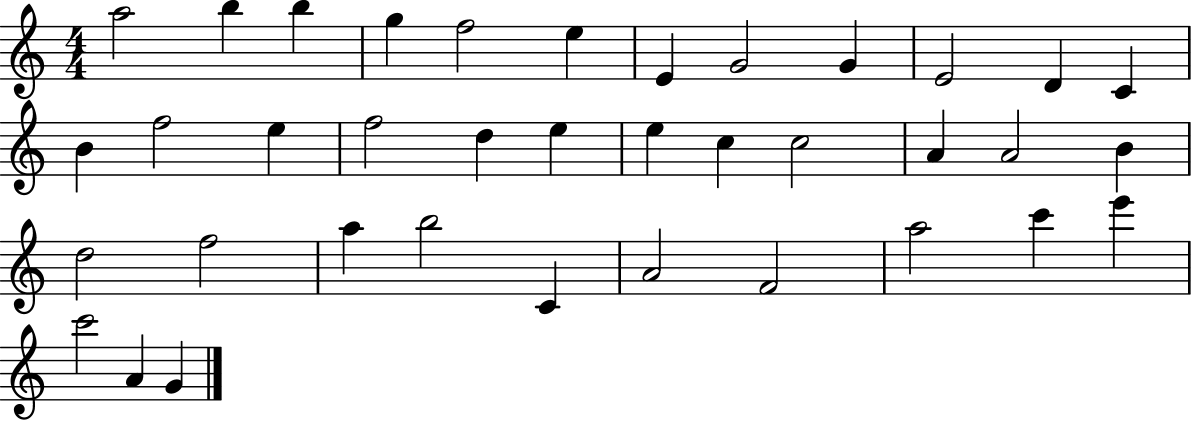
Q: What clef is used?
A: treble